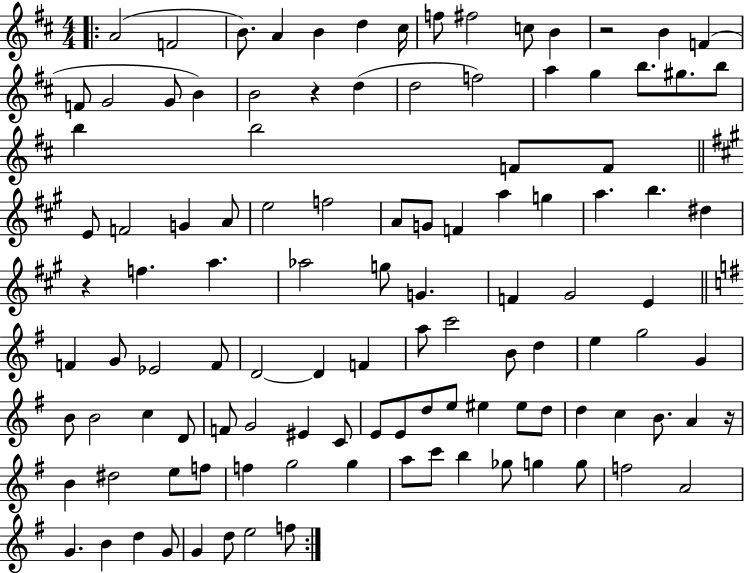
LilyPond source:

{
  \clef treble
  \numericTimeSignature
  \time 4/4
  \key d \major
  \repeat volta 2 { \bar ".|:" a'2( f'2 | b'8.) a'4 b'4 d''4 cis''16 | f''8 fis''2 c''8 b'4 | r2 b'4 f'4( | \break f'8 g'2 g'8 b'4) | b'2 r4 d''4( | d''2 f''2) | a''4 g''4 b''8. gis''8. b''8 | \break b''4 b''2 f'8 f'8 | \bar "||" \break \key a \major e'8 f'2 g'4 a'8 | e''2 f''2 | a'8 g'8 f'4 a''4 g''4 | a''4. b''4. dis''4 | \break r4 f''4. a''4. | aes''2 g''8 g'4. | f'4 gis'2 e'4 | \bar "||" \break \key g \major f'4 g'8 ees'2 f'8 | d'2~ d'4 f'4 | a''8 c'''2 b'8 d''4 | e''4 g''2 g'4 | \break b'8 b'2 c''4 d'8 | f'8 g'2 eis'4 c'8 | e'8 e'8 d''8 e''8 eis''4 eis''8 d''8 | d''4 c''4 b'8. a'4 r16 | \break b'4 dis''2 e''8 f''8 | f''4 g''2 g''4 | a''8 c'''8 b''4 ges''8 g''4 g''8 | f''2 a'2 | \break g'4. b'4 d''4 g'8 | g'4 d''8 e''2 f''8 | }
}